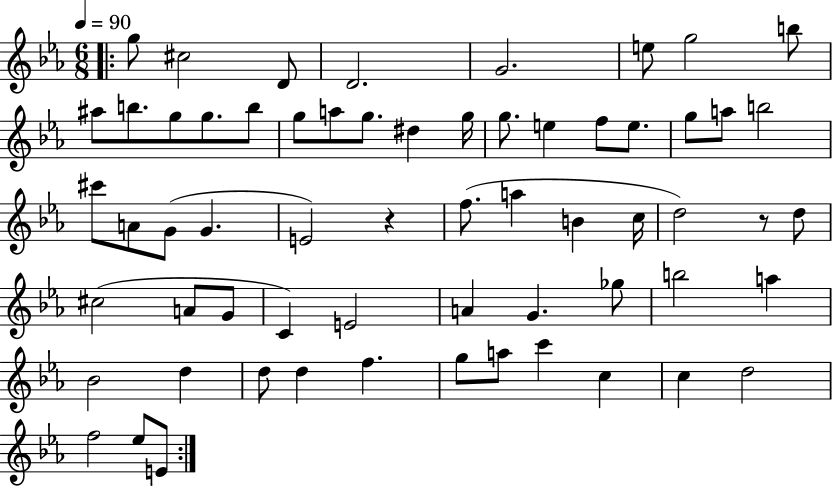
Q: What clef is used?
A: treble